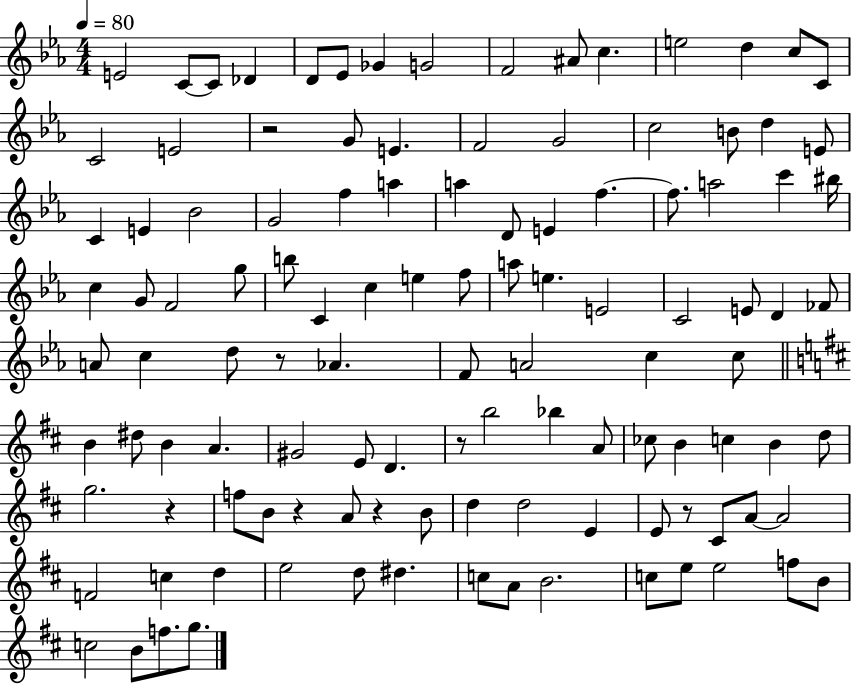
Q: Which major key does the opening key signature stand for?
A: Eb major